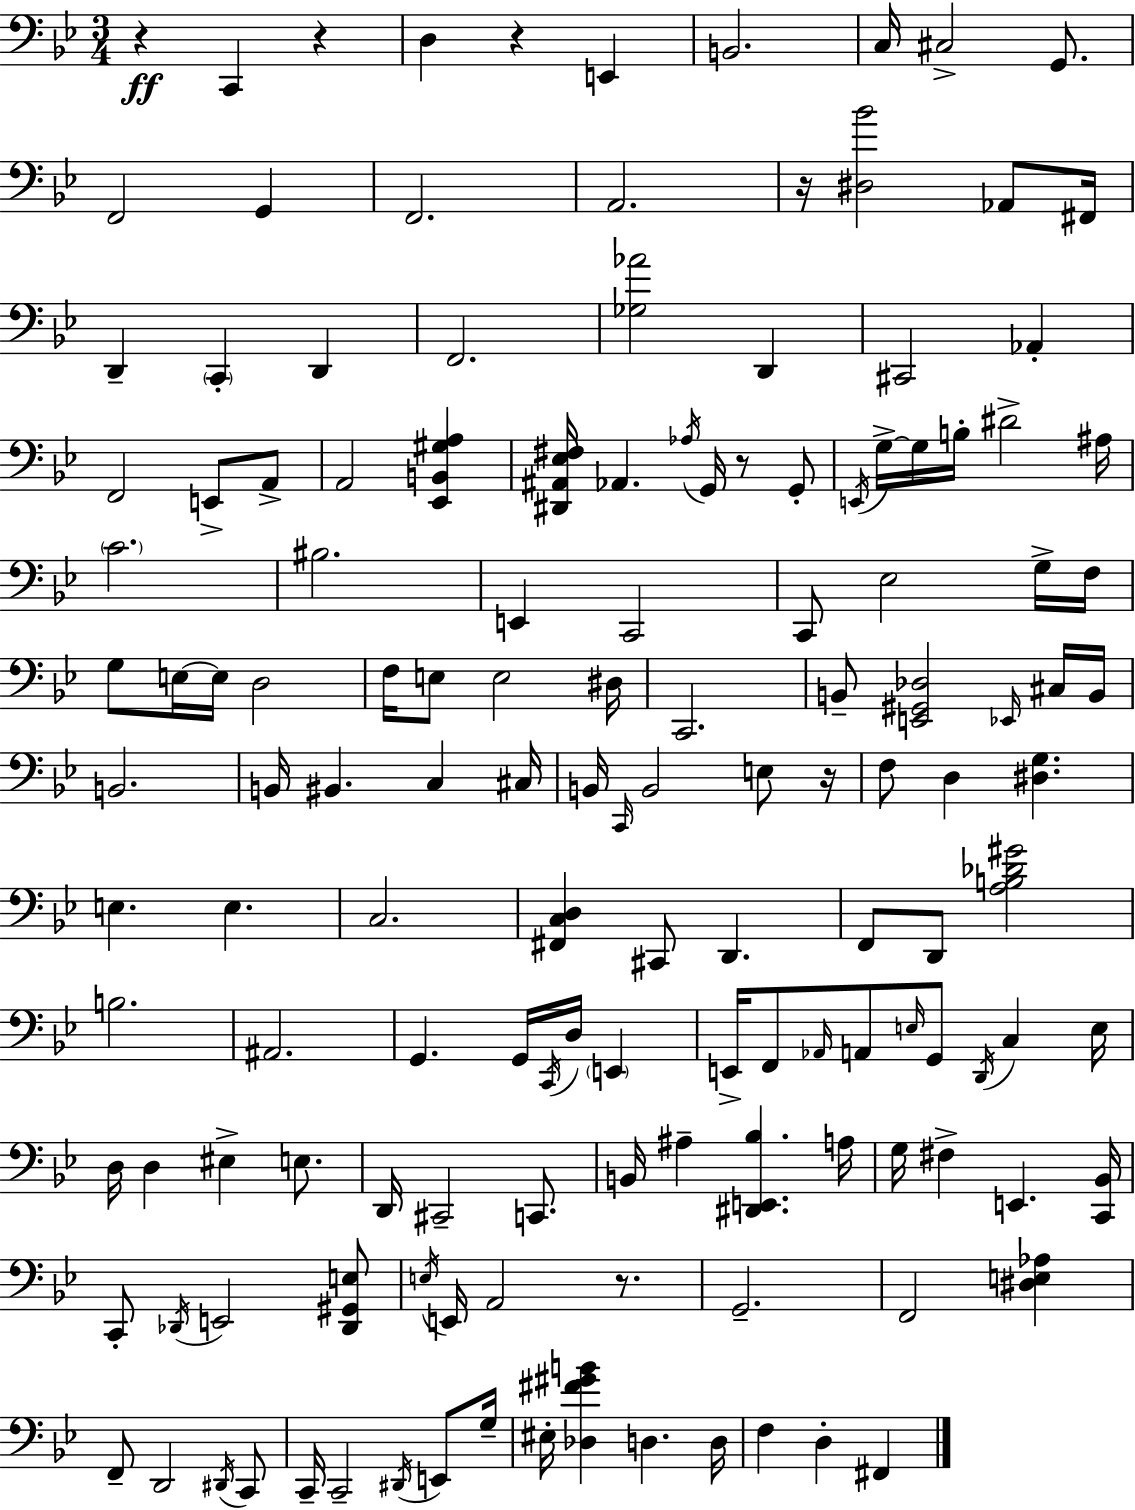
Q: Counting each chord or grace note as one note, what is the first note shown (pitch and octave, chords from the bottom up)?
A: C2